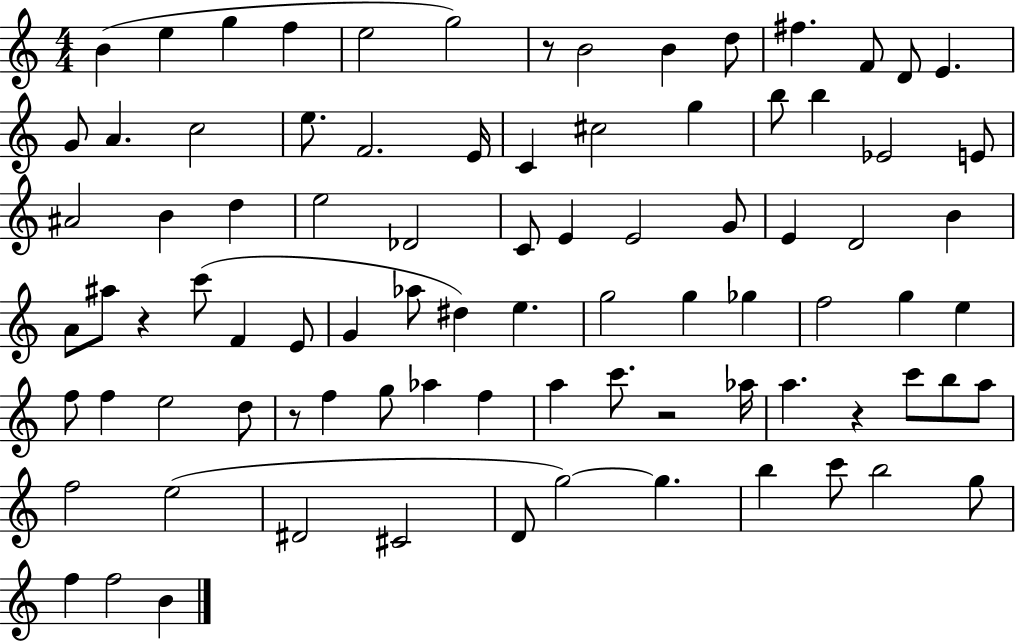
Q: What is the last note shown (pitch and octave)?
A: B4